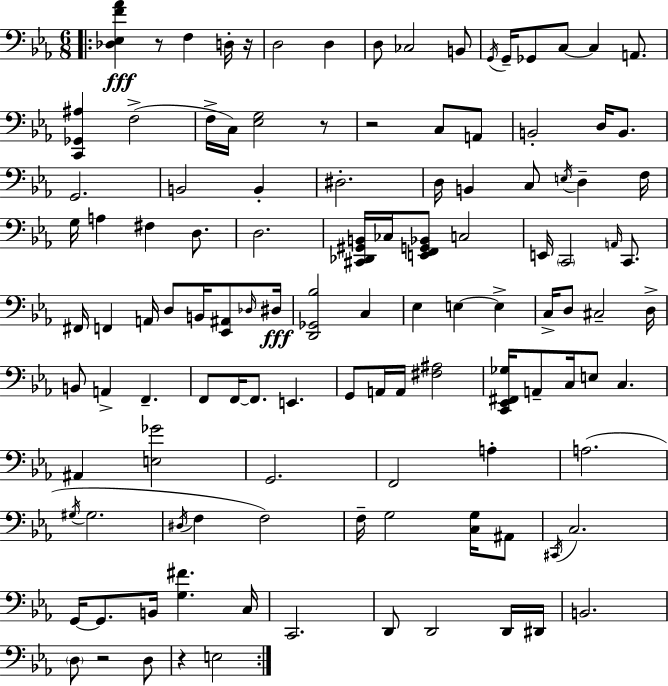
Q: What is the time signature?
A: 6/8